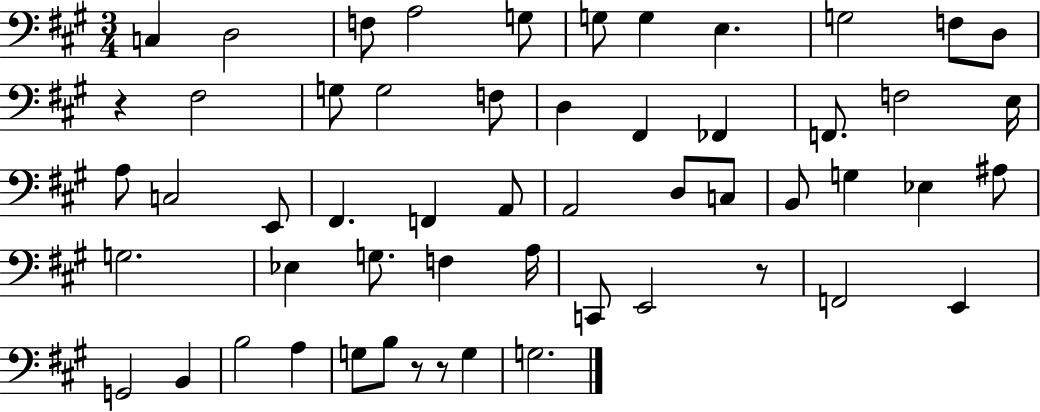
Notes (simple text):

C3/q D3/h F3/e A3/h G3/e G3/e G3/q E3/q. G3/h F3/e D3/e R/q F#3/h G3/e G3/h F3/e D3/q F#2/q Fb2/q F2/e. F3/h E3/s A3/e C3/h E2/e F#2/q. F2/q A2/e A2/h D3/e C3/e B2/e G3/q Eb3/q A#3/e G3/h. Eb3/q G3/e. F3/q A3/s C2/e E2/h R/e F2/h E2/q G2/h B2/q B3/h A3/q G3/e B3/e R/e R/e G3/q G3/h.